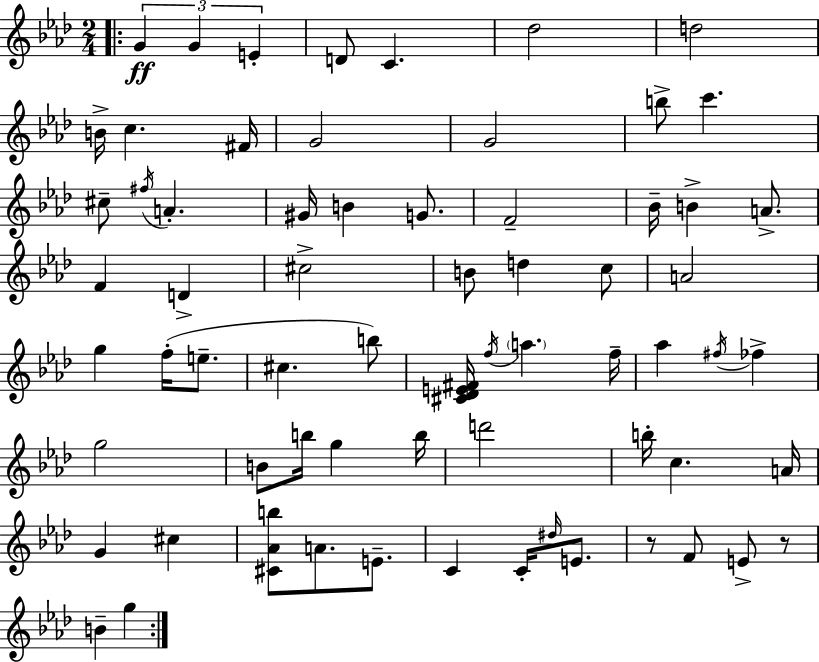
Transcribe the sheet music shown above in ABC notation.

X:1
T:
M:2/4
L:1/8
K:Ab
|: (3!ff!G2 G2 .=E2 | =D C3 | d4 | =d4 |
!accent!=B/2 c3 ^F/2 | G4 | G4 | !accent!=b c'3 |
!tenuto!^c {/^f/2} .=A3 | ^G/2 =B2 =G3/2 | !tenuto!F4 | !tenuto!B/2 !accent!=B2 !accent!=A3/2 |
F2 !accent!=D2 | !accent!^c4 | =B =d2 c | =A4 |
g2 (.f/2 !tenuto!=e3/2 | ^c3 =b) | [^CD=E^F]/2 {/=f/2} =a3 !tenuto!=f/2 | a2 {/^f/2} !accent!_f2 |
g4 | =B =b/2 g2 =b/2 | =d'4 | .=b/2 c3 =A/2 |
G2 ^c2 | [^CA=b] =A3/2 !tenuto!=E3/2 | C2 .C/2 {^d/2} =E3/2 | z F !accent!=E z |
!tenuto!=B2 g2 :|